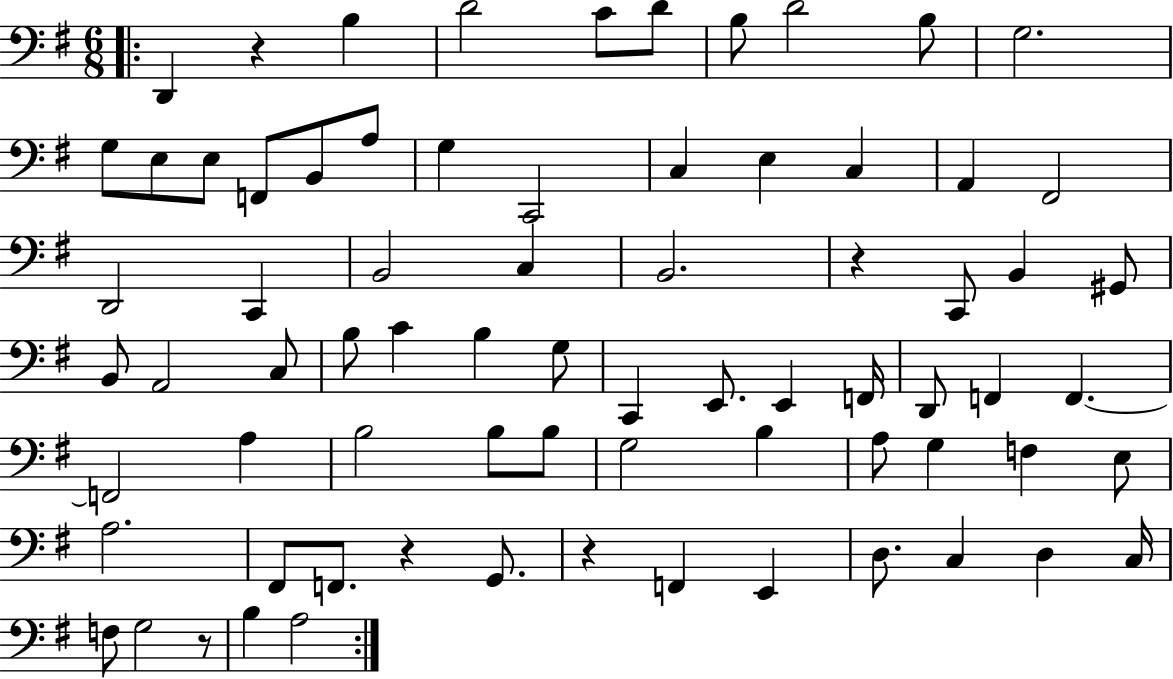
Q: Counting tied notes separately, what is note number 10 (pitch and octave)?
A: G3